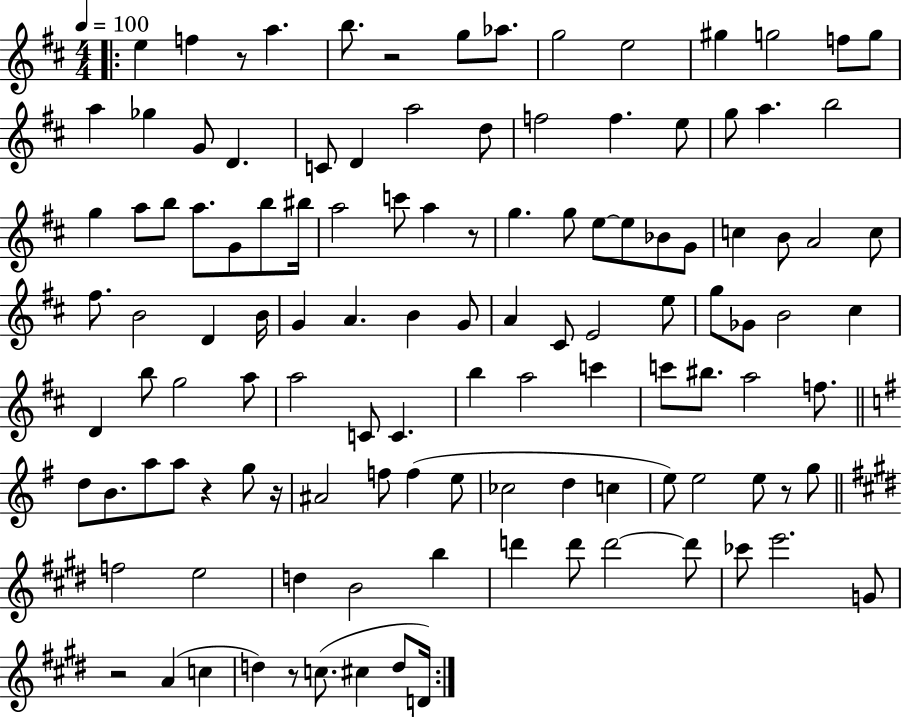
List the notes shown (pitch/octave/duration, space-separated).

E5/q F5/q R/e A5/q. B5/e. R/h G5/e Ab5/e. G5/h E5/h G#5/q G5/h F5/e G5/e A5/q Gb5/q G4/e D4/q. C4/e D4/q A5/h D5/e F5/h F5/q. E5/e G5/e A5/q. B5/h G5/q A5/e B5/e A5/e. G4/e B5/e B#5/s A5/h C6/e A5/q R/e G5/q. G5/e E5/e E5/e Bb4/e G4/e C5/q B4/e A4/h C5/e F#5/e. B4/h D4/q B4/s G4/q A4/q. B4/q G4/e A4/q C#4/e E4/h E5/e G5/e Gb4/e B4/h C#5/q D4/q B5/e G5/h A5/e A5/h C4/e C4/q. B5/q A5/h C6/q C6/e B#5/e. A5/h F5/e. D5/e B4/e. A5/e A5/e R/q G5/e R/s A#4/h F5/e F5/q E5/e Cb5/h D5/q C5/q E5/e E5/h E5/e R/e G5/e F5/h E5/h D5/q B4/h B5/q D6/q D6/e D6/h D6/e Cb6/e E6/h. G4/e R/h A4/q C5/q D5/q R/e C5/e. C#5/q D5/e D4/s